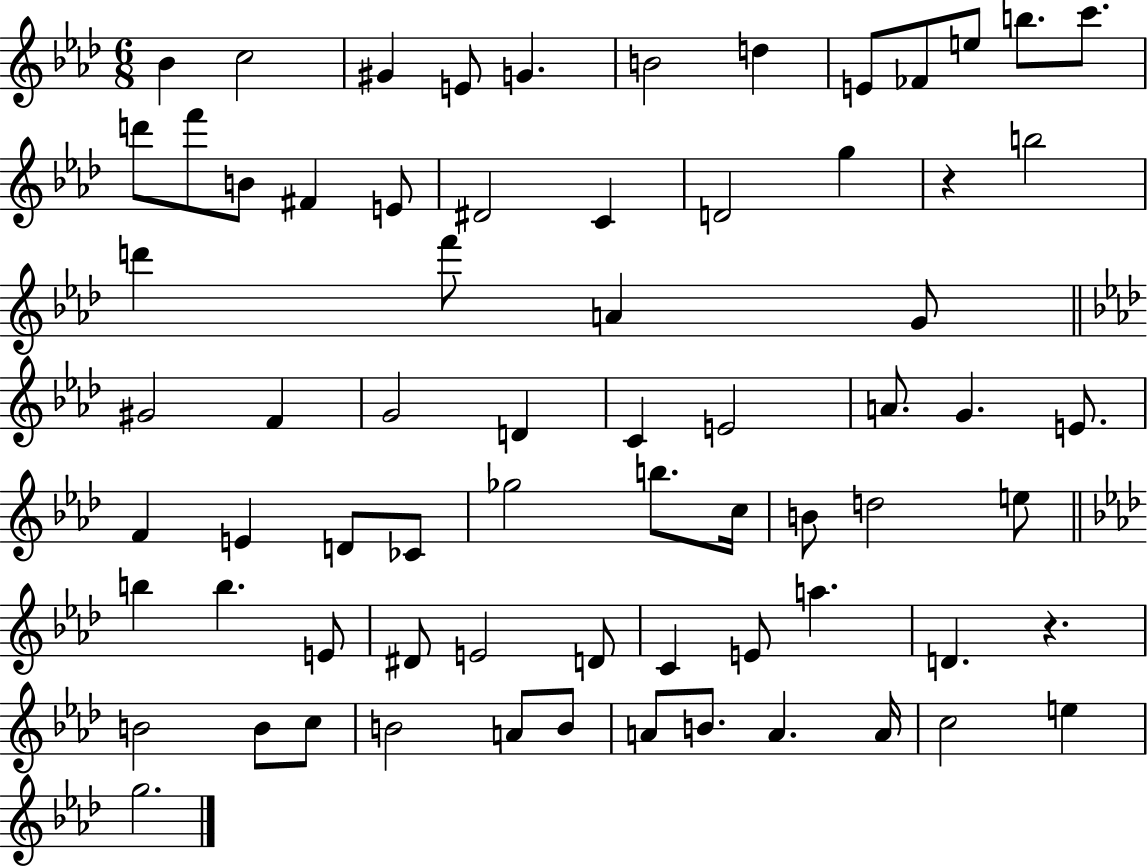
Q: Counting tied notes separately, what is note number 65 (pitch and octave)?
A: A4